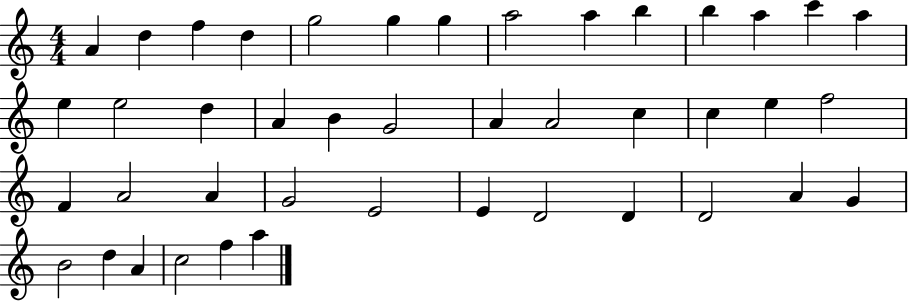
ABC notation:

X:1
T:
M:4/4
L:1/8
K:C
A2 d2 f2 d2 | g4 g2 g2 | a4 a2 b2 | b2 a2 c'2 a2 |
e2 e4 d2 | A2 B2 G4 | A2 A4 c2 | c2 e2 f4 |
F2 A4 A2 | G4 E4 | E2 D4 D2 | D4 A2 G2 |
B4 d2 A2 | c4 f2 a2 |]